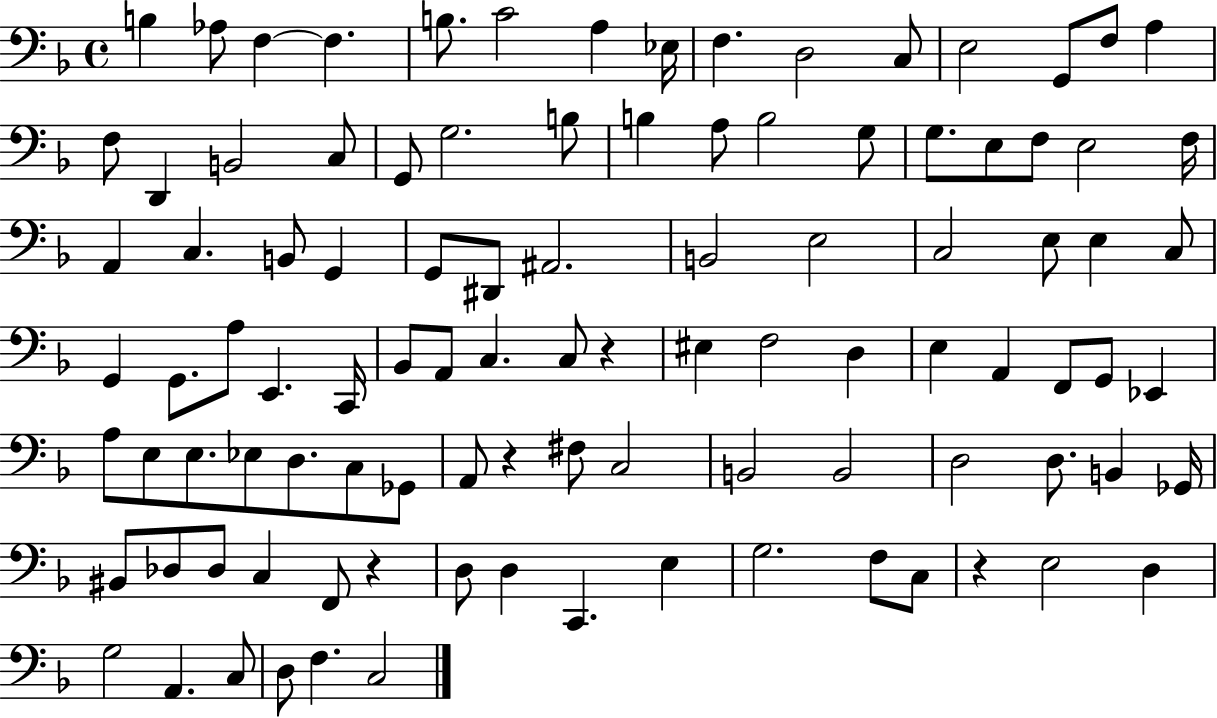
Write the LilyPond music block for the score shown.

{
  \clef bass
  \time 4/4
  \defaultTimeSignature
  \key f \major
  b4 aes8 f4~ f4. | b8. c'2 a4 ees16 | f4. d2 c8 | e2 g,8 f8 a4 | \break f8 d,4 b,2 c8 | g,8 g2. b8 | b4 a8 b2 g8 | g8. e8 f8 e2 f16 | \break a,4 c4. b,8 g,4 | g,8 dis,8 ais,2. | b,2 e2 | c2 e8 e4 c8 | \break g,4 g,8. a8 e,4. c,16 | bes,8 a,8 c4. c8 r4 | eis4 f2 d4 | e4 a,4 f,8 g,8 ees,4 | \break a8 e8 e8. ees8 d8. c8 ges,8 | a,8 r4 fis8 c2 | b,2 b,2 | d2 d8. b,4 ges,16 | \break bis,8 des8 des8 c4 f,8 r4 | d8 d4 c,4. e4 | g2. f8 c8 | r4 e2 d4 | \break g2 a,4. c8 | d8 f4. c2 | \bar "|."
}